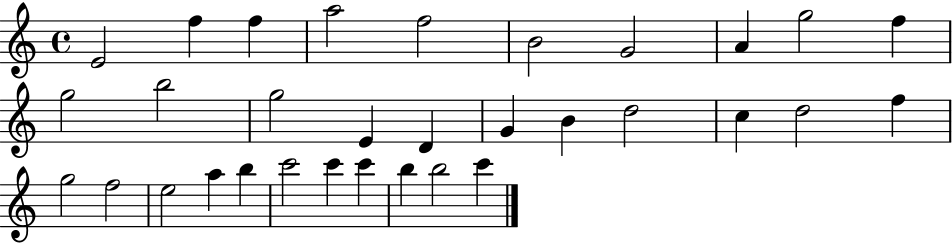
X:1
T:
M:C
L:1/8
K:C
E4 f2 f2 | a4 f4 | B4 G4 | A2 g4 f2 |
g4 b4 | g4 E2 D2 | G2 B2 d4 | c2 d4 f2 |
g4 f4 | e4 a2 b2 | c'4 c'2 c'2 | b2 b4 c'2 |]